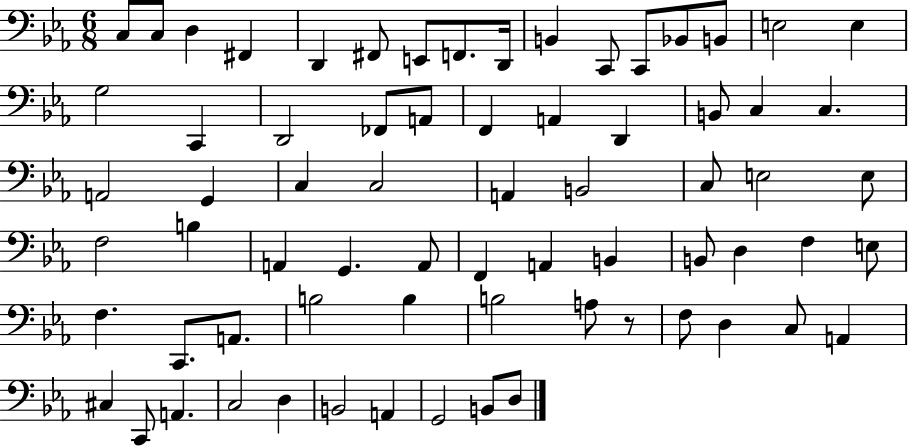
{
  \clef bass
  \numericTimeSignature
  \time 6/8
  \key ees \major
  c8 c8 d4 fis,4 | d,4 fis,8 e,8 f,8. d,16 | b,4 c,8 c,8 bes,8 b,8 | e2 e4 | \break g2 c,4 | d,2 fes,8 a,8 | f,4 a,4 d,4 | b,8 c4 c4. | \break a,2 g,4 | c4 c2 | a,4 b,2 | c8 e2 e8 | \break f2 b4 | a,4 g,4. a,8 | f,4 a,4 b,4 | b,8 d4 f4 e8 | \break f4. c,8. a,8. | b2 b4 | b2 a8 r8 | f8 d4 c8 a,4 | \break cis4 c,8 a,4. | c2 d4 | b,2 a,4 | g,2 b,8 d8 | \break \bar "|."
}